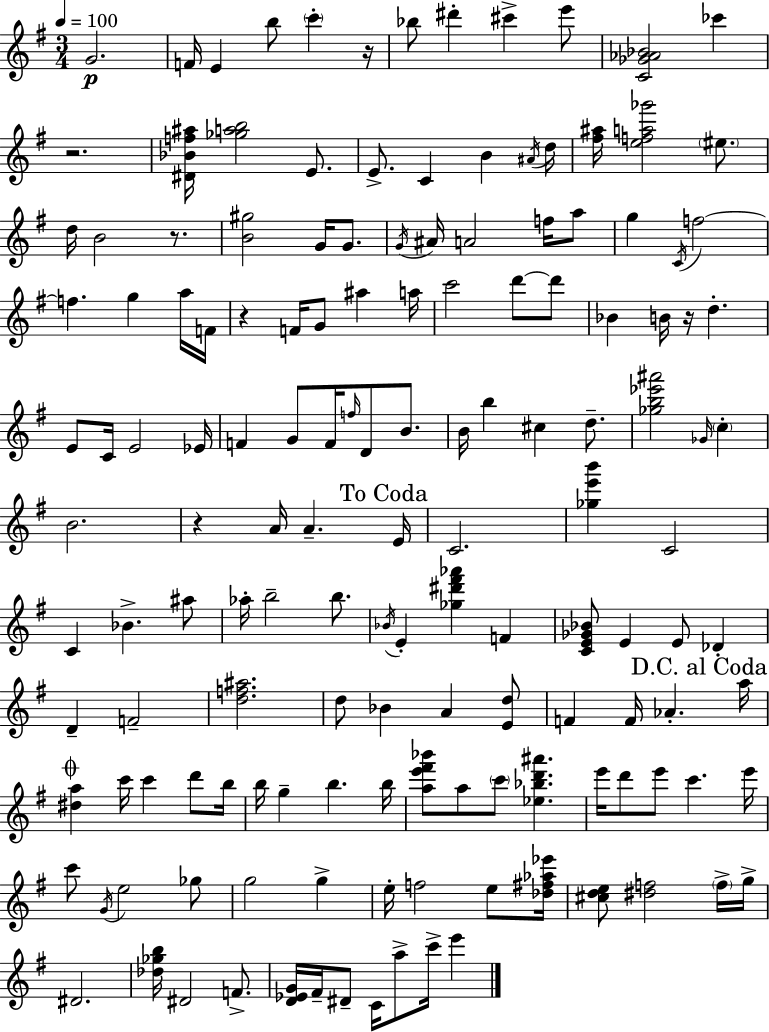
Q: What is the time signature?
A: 3/4